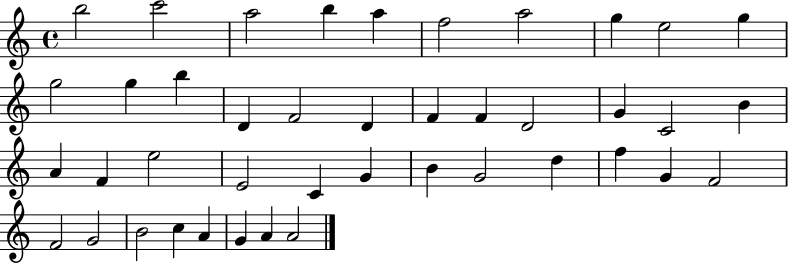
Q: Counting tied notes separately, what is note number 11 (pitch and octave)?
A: G5